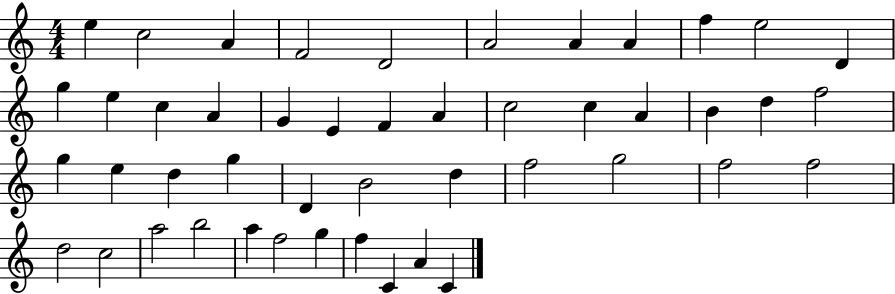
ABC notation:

X:1
T:
M:4/4
L:1/8
K:C
e2 c4 A2 | F4 D4 | A4 A2 A2 | f2 e4 D2 |
g2 e2 c2 A2 | G2 E2 F2 A2 | c4 c2 A2 | B2 d2 f4 |
g2 e2 d2 g2 | D2 B4 d2 | f4 g4 | f4 f4 |
d4 c4 | a4 b4 | a2 f4 g2 | f2 C2 A2 C2 |]